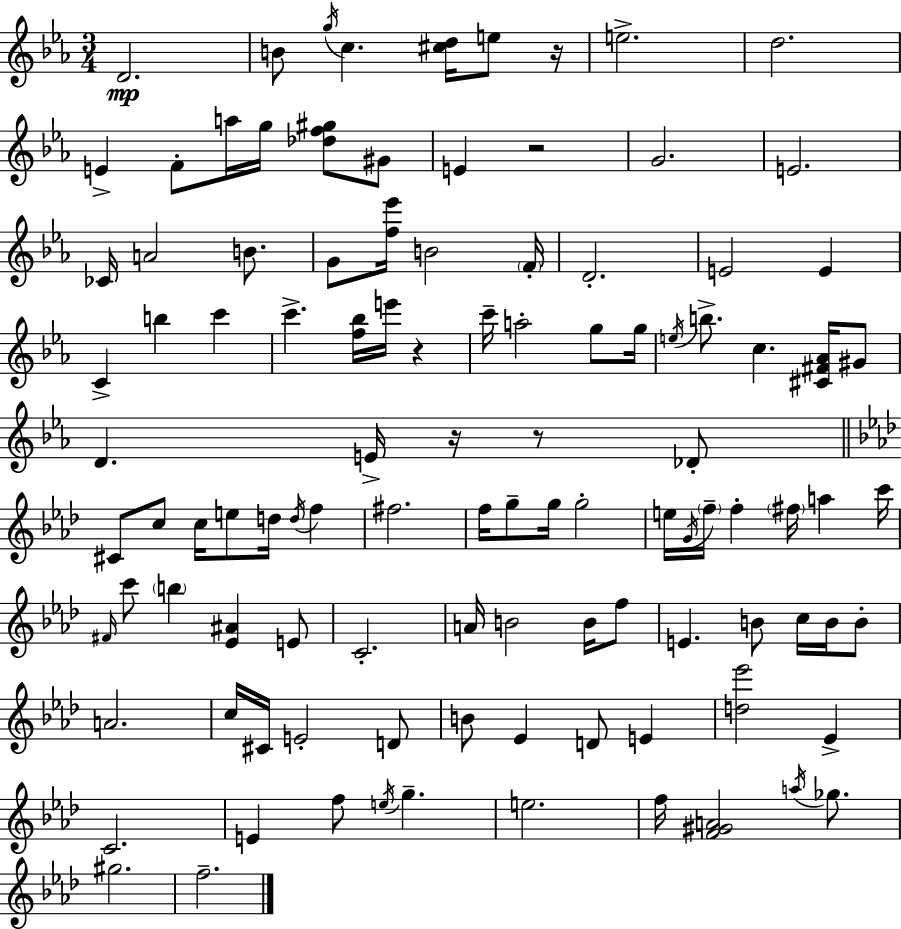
{
  \clef treble
  \numericTimeSignature
  \time 3/4
  \key ees \major
  d'2.\mp | b'8 \acciaccatura { g''16 } c''4. <cis'' d''>16 e''8 r16 | e''2.-> | d''2. | \break e'4-> f'8-. a''16 g''16 <des'' f'' gis''>8 gis'8 | e'4 r2 | g'2. | e'2. | \break ces'16 a'2 b'8. | g'8 <f'' ees'''>16 b'2 \parenthesize f'16-. | d'2.-. | e'2 e'4 | \break c'4-> b''4 c'''4 | c'''4.-> <f'' bes''>16 e'''16 r4 | c'''16-- a''2-. g''8 g''16 | \acciaccatura { e''16 } b''8.-> c''4. <cis' fis' aes'>16 gis'8 | \break d'4. e'16-> r16 r8 des'8-. | \bar "||" \break \key aes \major cis'8 c''8 c''16 e''8 d''16 \acciaccatura { d''16 } f''4 | fis''2. | f''16 g''8-- g''16 g''2-. | e''16 \acciaccatura { g'16 } \parenthesize f''16-- f''4-. \parenthesize fis''16 a''4 c'''16 | \break \grace { fis'16 } c'''8 \parenthesize b''4 <ees' ais'>4 e'8 | c'2.-. | a'16 b'2 b'16 f''8 | e'4. b'8 c''16 b'16 b'8-. | \break a'2. | c''16 cis'16 e'2-. d'8 | b'8 ees'4 d'8 e'4 | <d'' ees'''>2 ees'4-> | \break c'2. | e'4 f''8 \acciaccatura { e''16 } g''4.-- | e''2. | f''16 <f' gis' a'>2 \acciaccatura { a''16 } ges''8. | \break gis''2. | f''2.-- | \bar "|."
}